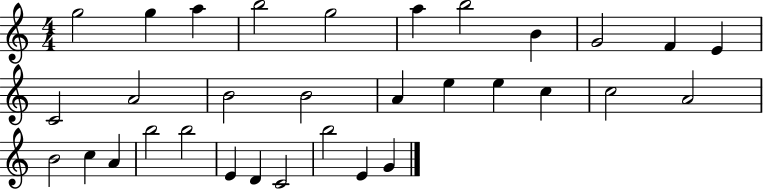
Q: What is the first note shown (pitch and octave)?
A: G5